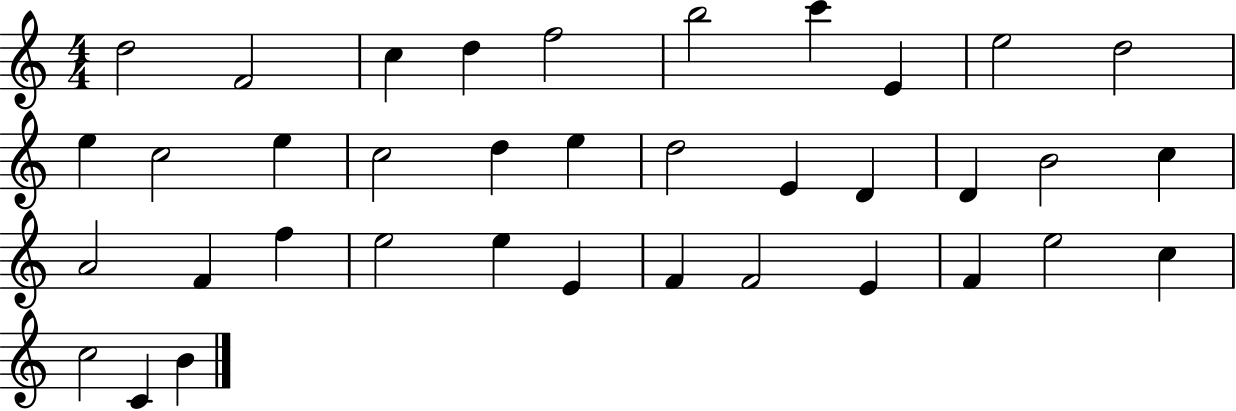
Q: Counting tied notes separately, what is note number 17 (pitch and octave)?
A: D5